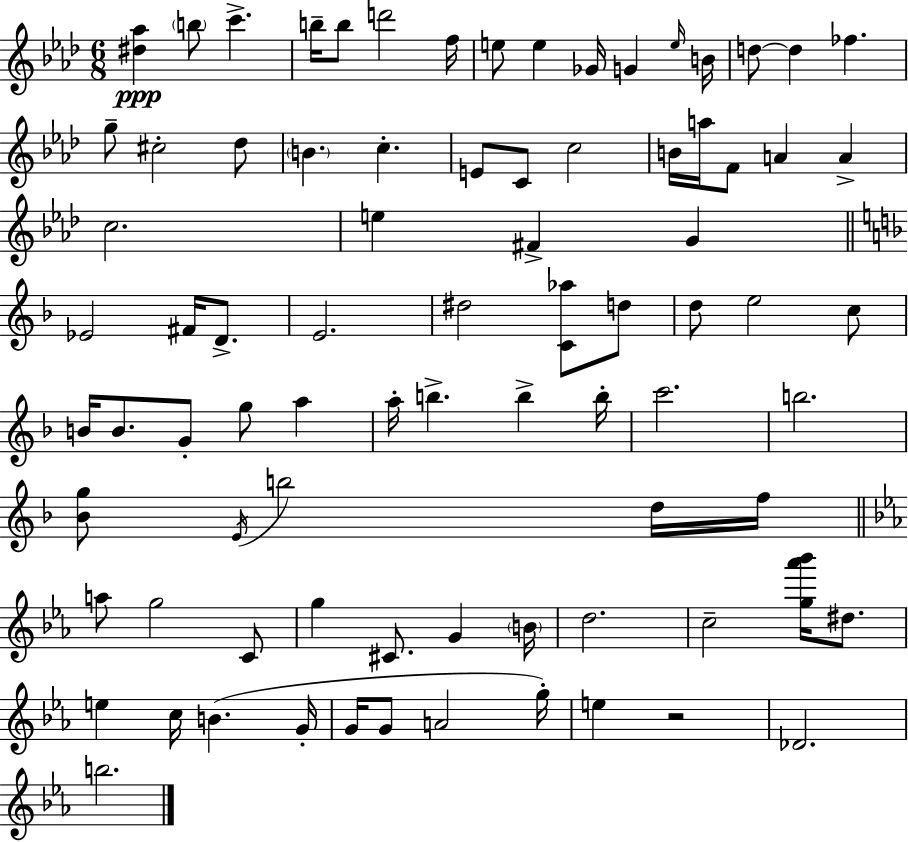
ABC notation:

X:1
T:
M:6/8
L:1/8
K:Ab
!ppp![^da]2 =b !accent!c'3 | !tenuto!=b/2 =b =d'4 f/2 | =e =e2 _G/2 =G2 {=e/2} =B/2 | =d- =d2 _f3 |
!tenuto!g .^c4 d | =B3 .c3 | =E C c4 | =B/2 =a/2 F =A2 !accent!=A2 |
c6 | =e2 !accent!^F2 G2 ||
K:Dm
_E4 ^F/2 !accent!D3/2 | E6 | ^d4 [C_a] =d | d e4 c |
=B/2 =B3/2 .G g a2 | .a/2 !accent!=b3 !accent!=b2 .=b/2 | c'6 | =b6 |
[Bg] {/E/2} =b4 d/2 f/2 ||
K:Eb
=a g4 C | g2 ^C3/2 G2 =B/2 | d6 | !tenuto!c4 [ga'b']/2 ^d3/2 |
=e2 c/2 (=B3 .G/2 | G/2 G =A4 .g/2) | =e2 z4 | _D6 |
=b6 |]